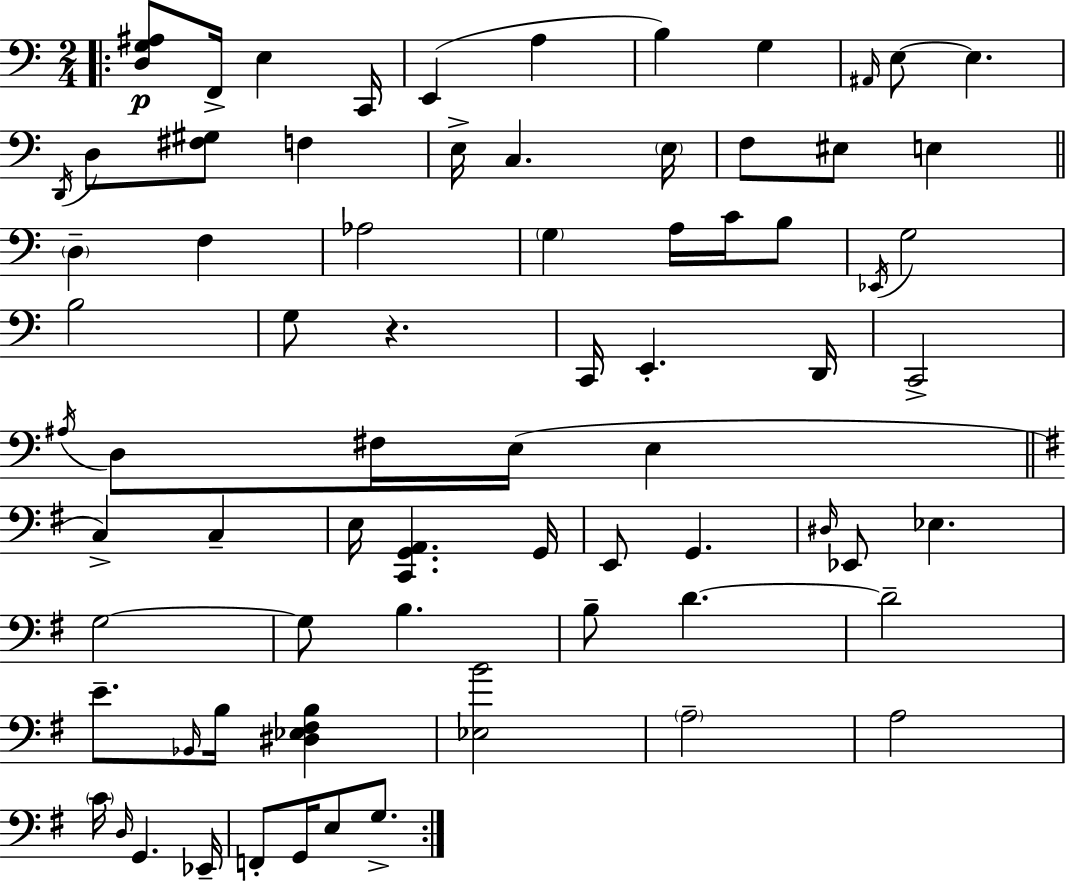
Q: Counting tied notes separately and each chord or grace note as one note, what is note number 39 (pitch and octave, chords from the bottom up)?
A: F#3